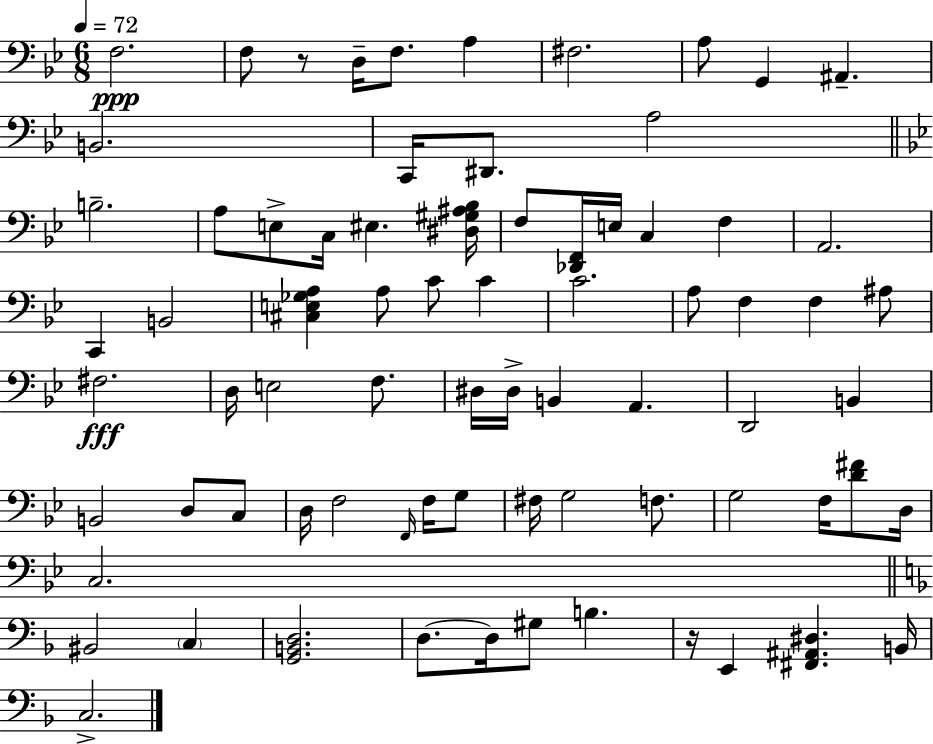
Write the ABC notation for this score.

X:1
T:
M:6/8
L:1/8
Q:1/4=72
K:Gm clef=bass
!ppp!F,6 | F, z !tenuto!D,/2 F,3/2 A,2 | ^F,6 | A, G,,2 !tenuto!^A,,3 |
=B,,6 | C,,/2 ^D,,3/2 A,4 ||
K:Gm clef=bass
!tenuto!=B,6 | A, !accent!=E, C,/2 ^E,3 [^D,^G,^A,B,]/2 | F, [_D,,F,,]/2 =E,/2 C,2 F,2 | A,,6 |
C,,2 =B,,4 | [^C,=E,_G,A,]2 A, =C =C2 | C6 | A, F,2 F,2 ^A, |
!fff!^F,6 | D,/2 =E,4 F,3/2 | ^D,/2 !accent!^D,/2 =B,,2 A,,3 | D,,4 =B,,2 |
=B,,4 D, C, | D,/2 F,4 {F,,/2} F,/2 G, | ^F,/2 G,4 =F,3/2 | G,4 F,/2 [D^F] D,/2 |
C,6 ||
K:F clef=bass
^B,,4 C,2 | [G,,=B,,D,]6 | D,3/2- D,/2 ^G, =B,3 | z/2 E,,2 [^F,,^A,,^D,]3 =B,,/2 |
!accent!C,6 |]